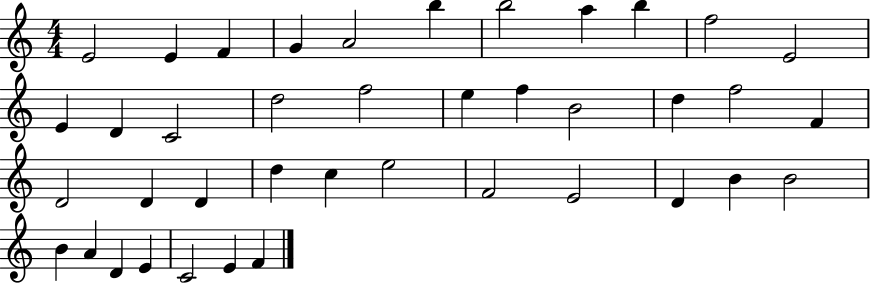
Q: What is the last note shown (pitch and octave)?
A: F4